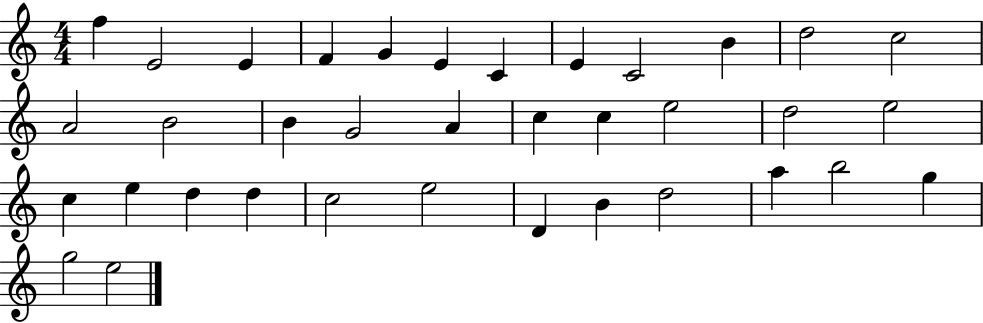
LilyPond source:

{
  \clef treble
  \numericTimeSignature
  \time 4/4
  \key c \major
  f''4 e'2 e'4 | f'4 g'4 e'4 c'4 | e'4 c'2 b'4 | d''2 c''2 | \break a'2 b'2 | b'4 g'2 a'4 | c''4 c''4 e''2 | d''2 e''2 | \break c''4 e''4 d''4 d''4 | c''2 e''2 | d'4 b'4 d''2 | a''4 b''2 g''4 | \break g''2 e''2 | \bar "|."
}